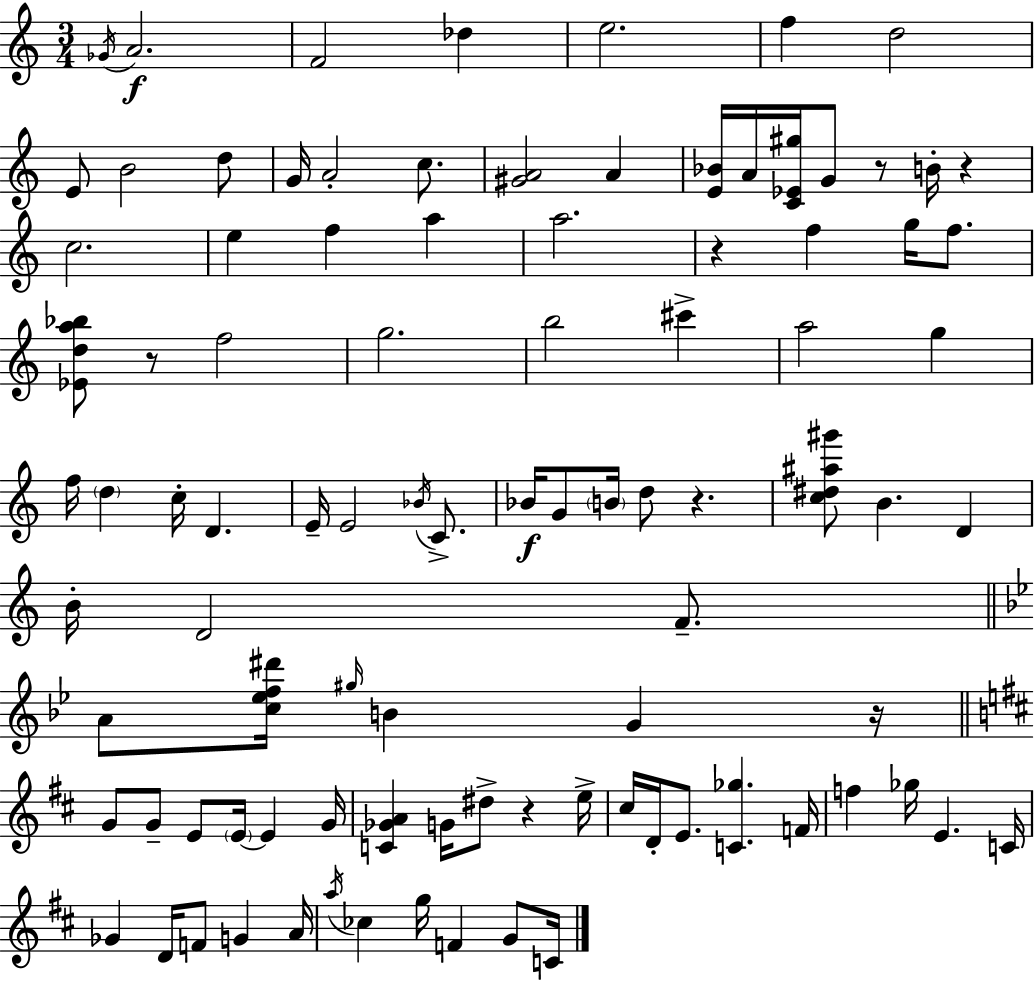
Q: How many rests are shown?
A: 7